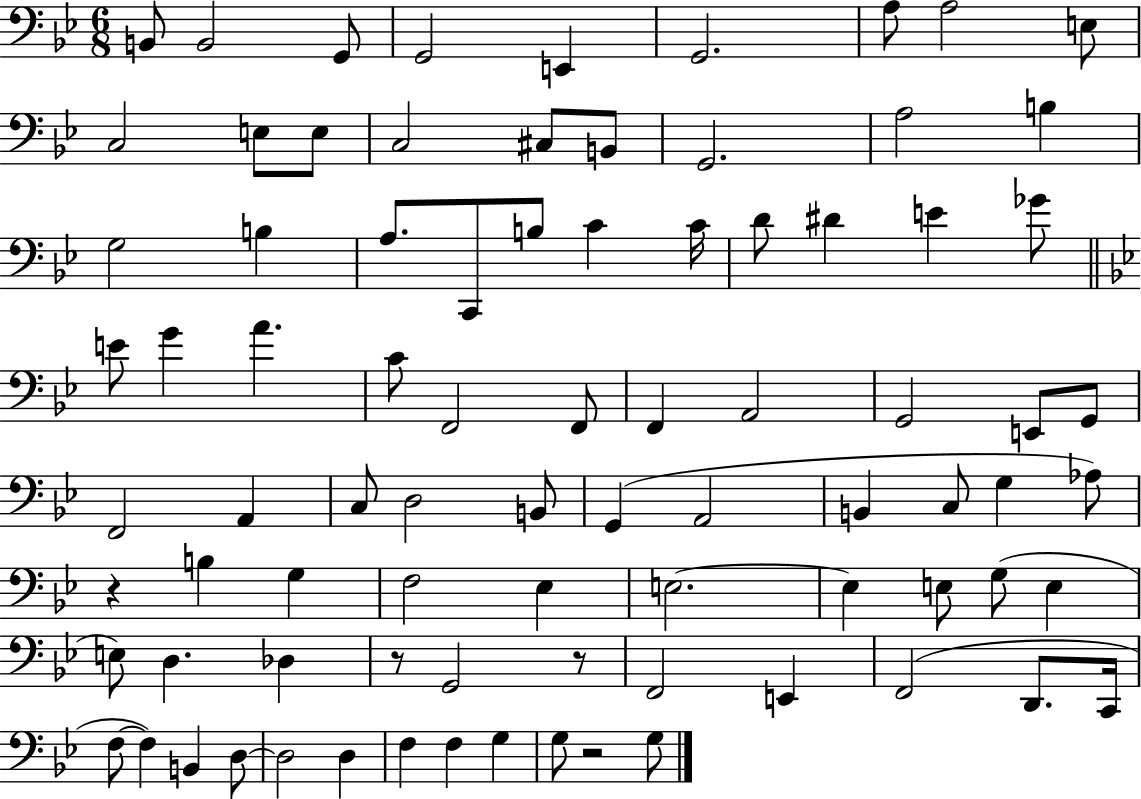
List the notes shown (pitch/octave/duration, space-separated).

B2/e B2/h G2/e G2/h E2/q G2/h. A3/e A3/h E3/e C3/h E3/e E3/e C3/h C#3/e B2/e G2/h. A3/h B3/q G3/h B3/q A3/e. C2/e B3/e C4/q C4/s D4/e D#4/q E4/q Gb4/e E4/e G4/q A4/q. C4/e F2/h F2/e F2/q A2/h G2/h E2/e G2/e F2/h A2/q C3/e D3/h B2/e G2/q A2/h B2/q C3/e G3/q Ab3/e R/q B3/q G3/q F3/h Eb3/q E3/h. E3/q E3/e G3/e E3/q E3/e D3/q. Db3/q R/e G2/h R/e F2/h E2/q F2/h D2/e. C2/s F3/e F3/q B2/q D3/e D3/h D3/q F3/q F3/q G3/q G3/e R/h G3/e